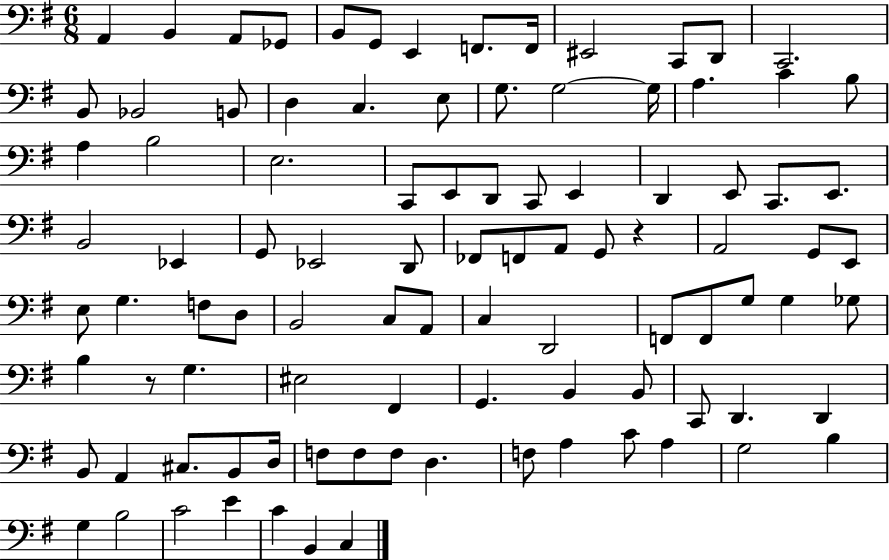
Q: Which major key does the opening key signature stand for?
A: G major